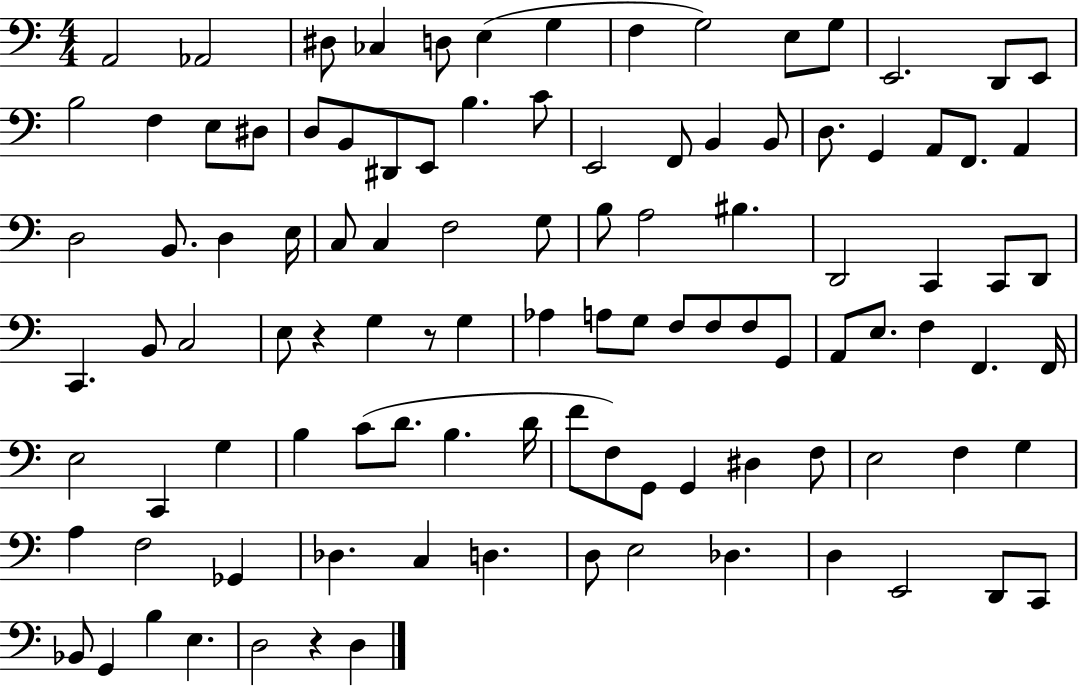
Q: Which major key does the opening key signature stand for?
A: C major